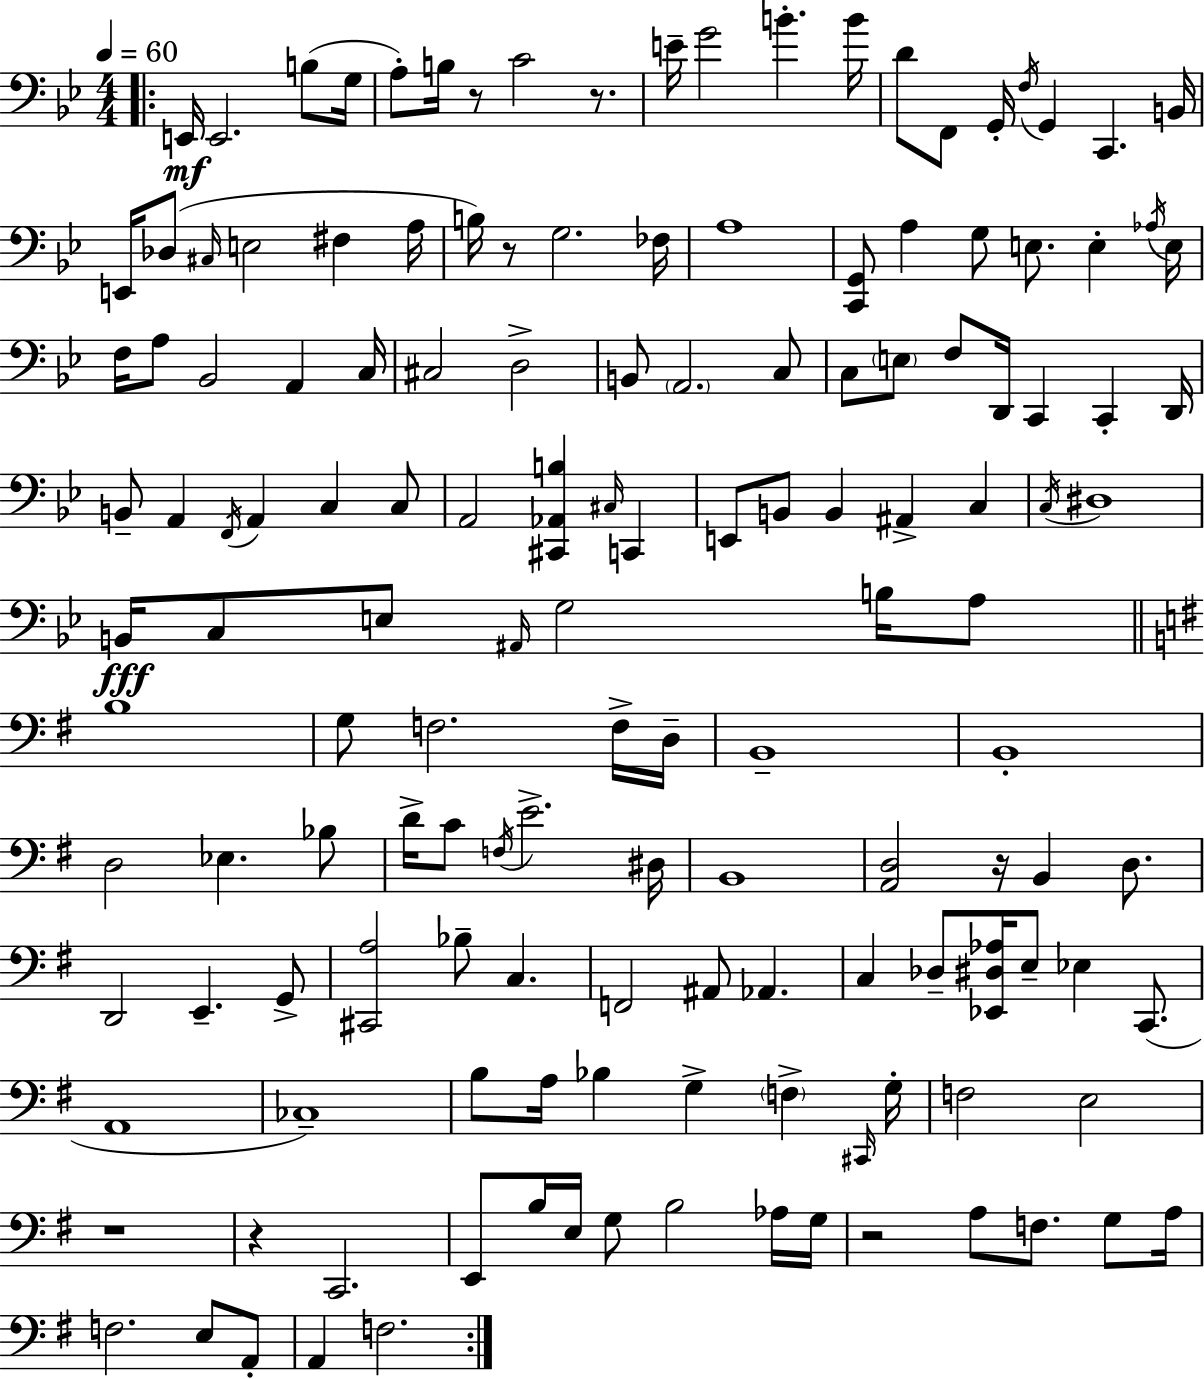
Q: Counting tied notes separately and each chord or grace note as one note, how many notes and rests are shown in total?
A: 145